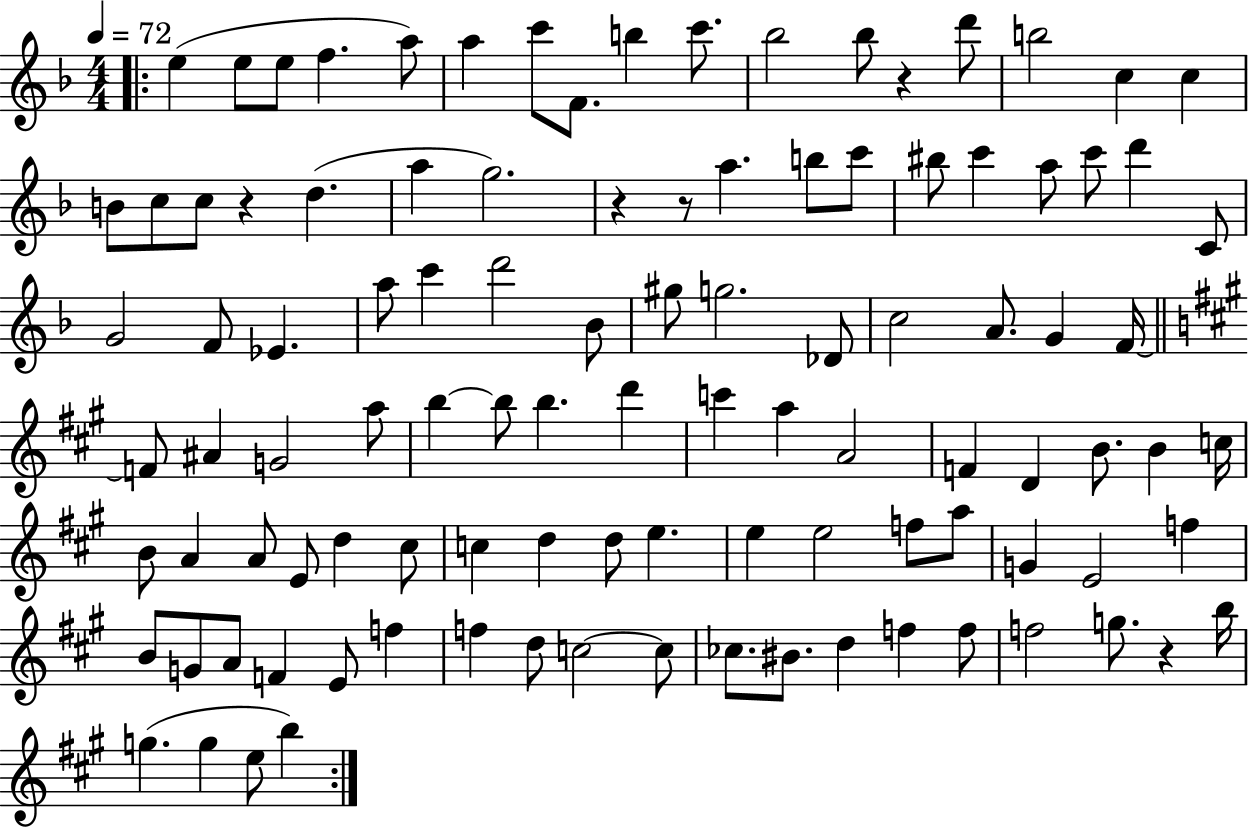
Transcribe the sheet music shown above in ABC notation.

X:1
T:
M:4/4
L:1/8
Q:1/4=72
K:F
|: (e2 e e f3 a) | a2 c' F3/2 =b2 c'3/2 | b4 b z2 d' | =b4 c2 c2 |
=B c c z2 (d3 | a2 g6) | z2 z a3 =b c' | ^b c'2 a c' d'2 C |
G4 F _E3 | a c'2 d'4 B | ^g =g6 _D | c4 A3/2 G2 F/2- ||
K:A
=F ^A2 =G4 =a | b2- b b3 d'2 | =c'2 a2 A4 | =F2 D2 B3/2 B2 =c/2 |
B A2 A E d2 c | =c2 d2 d e3 | e2 e4 =f a | =G2 E4 =f2 |
B =G A =F2 E =f2 | =f2 d =c4- =c | _c3/2 ^B3/2 d2 =f2 =f | =f4 =g3/2 z2 b/2 |
(=g3 =g2 e b2) :|